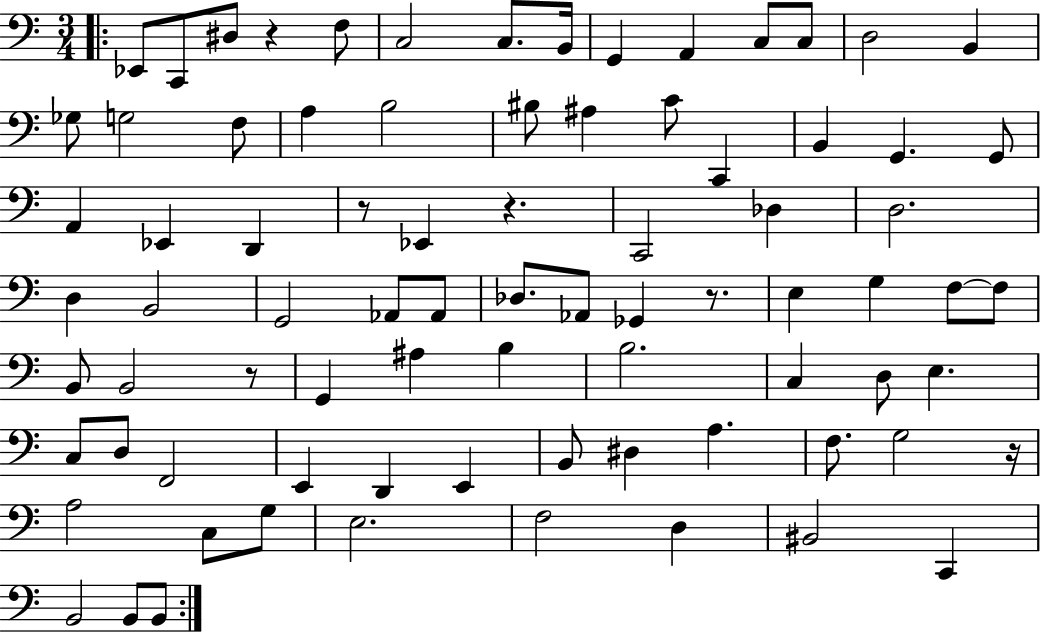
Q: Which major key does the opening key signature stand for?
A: C major